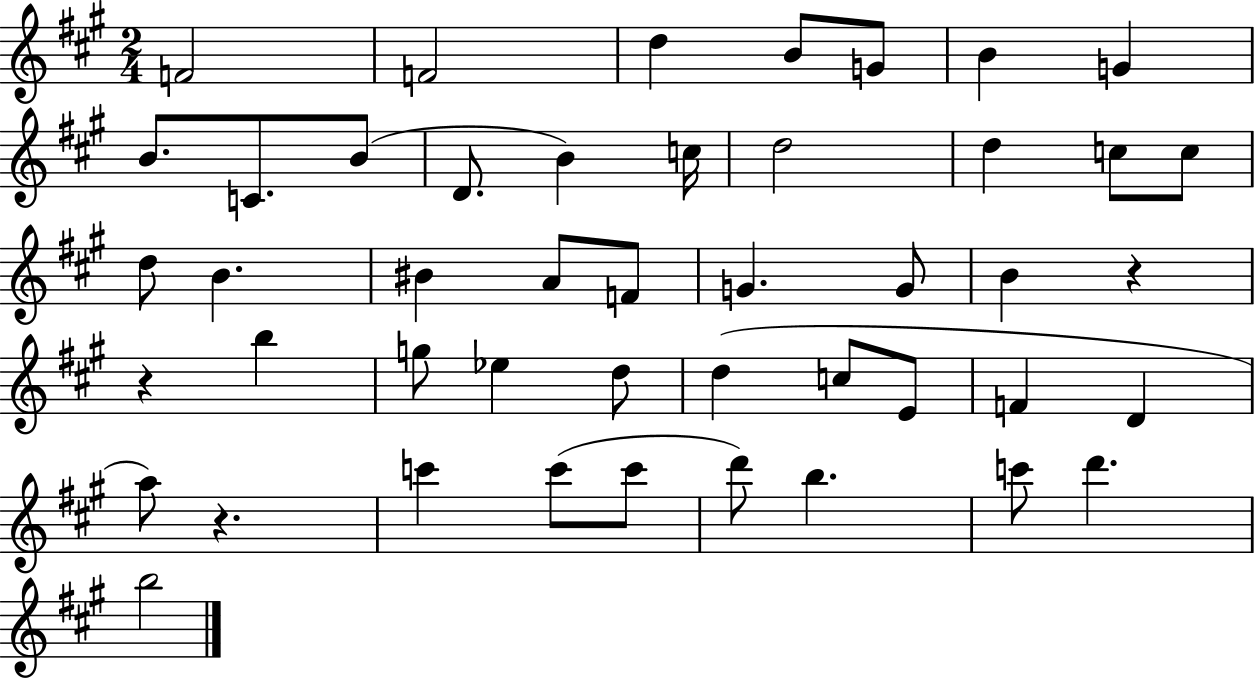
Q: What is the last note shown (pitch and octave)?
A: B5